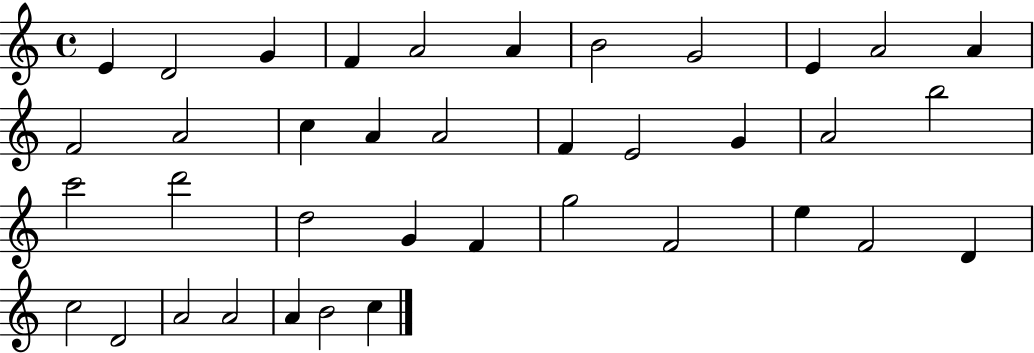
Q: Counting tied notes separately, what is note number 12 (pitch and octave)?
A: F4